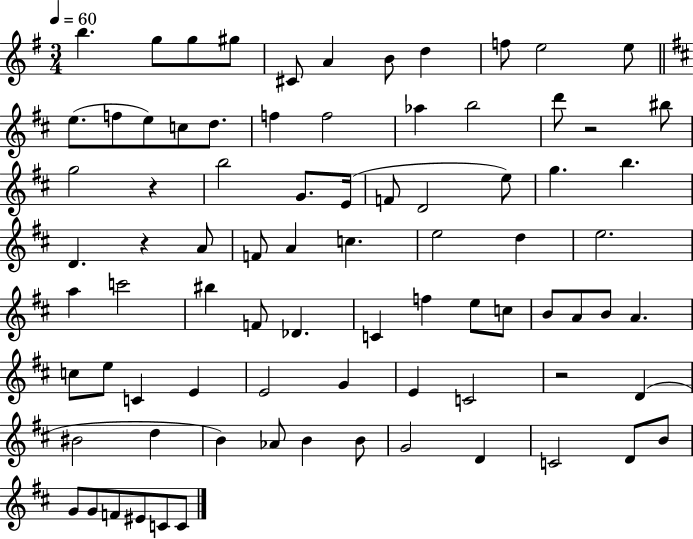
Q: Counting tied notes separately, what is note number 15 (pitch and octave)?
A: C5